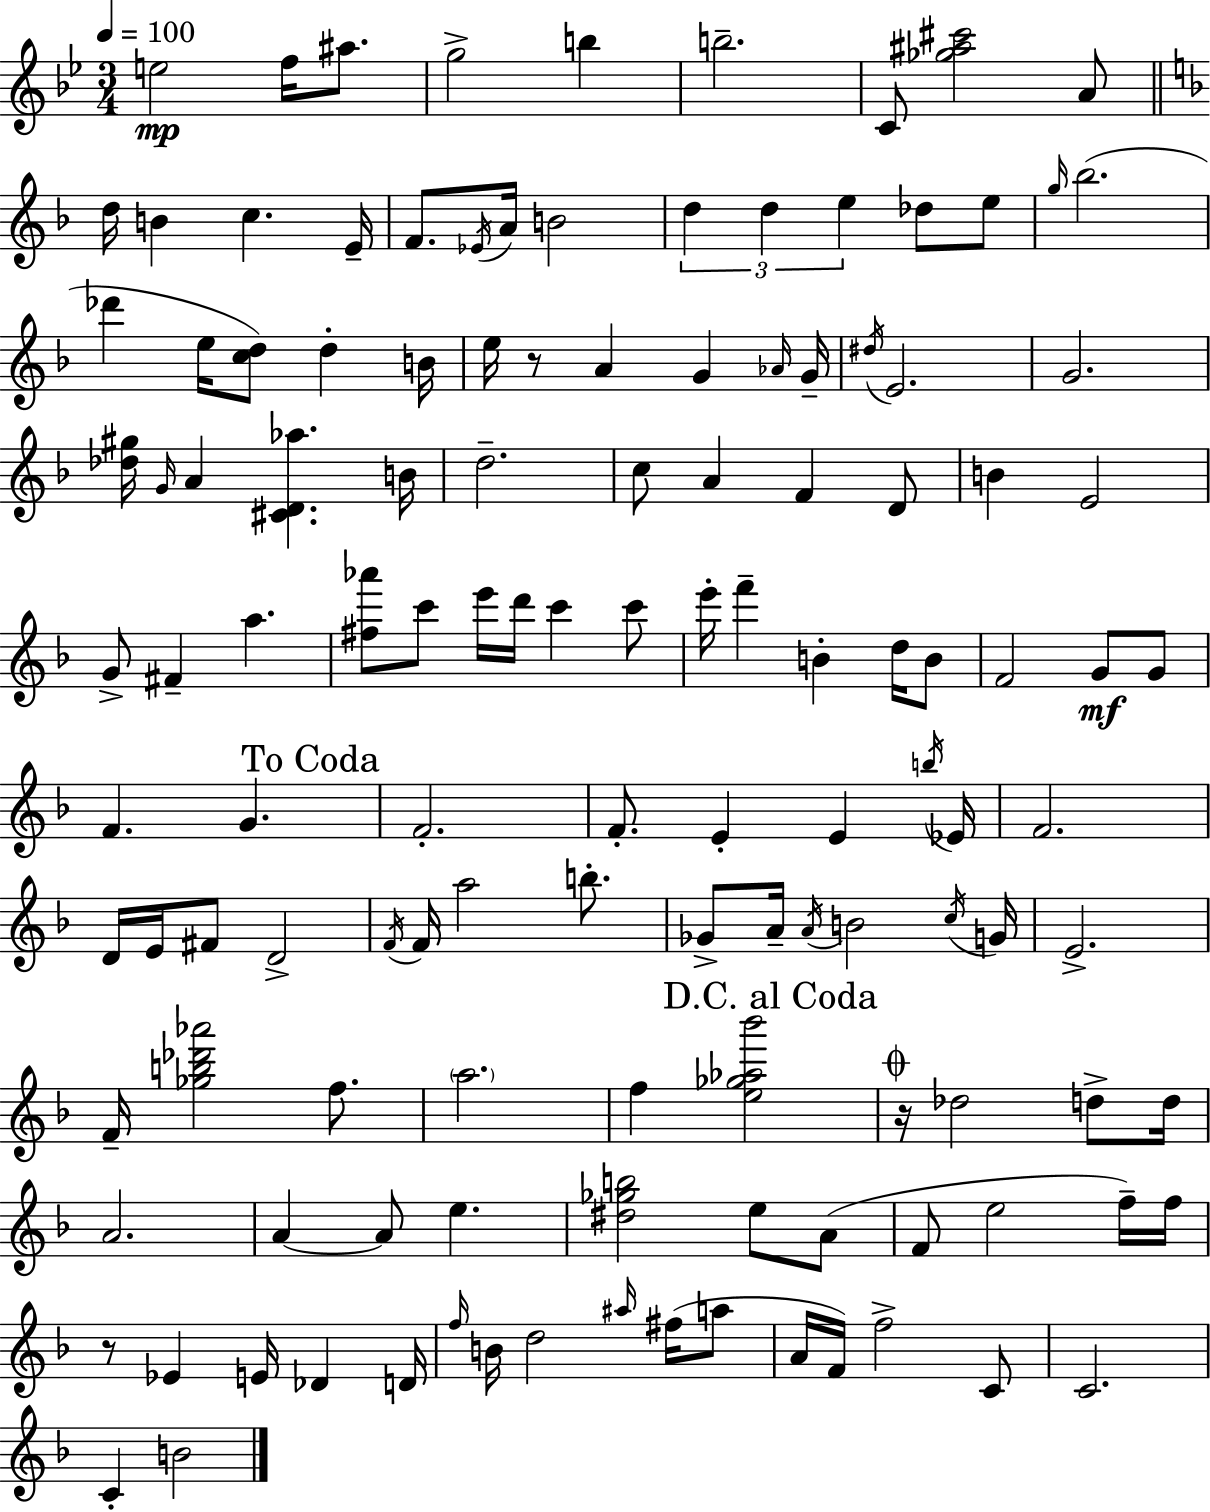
{
  \clef treble
  \numericTimeSignature
  \time 3/4
  \key bes \major
  \tempo 4 = 100
  e''2\mp f''16 ais''8. | g''2-> b''4 | b''2.-- | c'8 <ges'' ais'' cis'''>2 a'8 | \break \bar "||" \break \key f \major d''16 b'4 c''4. e'16-- | f'8. \acciaccatura { ees'16 } a'16 b'2 | \tuplet 3/2 { d''4 d''4 e''4 } des''8 e''8 | \grace { g''16 }( bes''2. | \break des'''4 e''16 <c'' d''>8) d''4-. b'16 | e''16 r8 a'4 g'4 \grace { aes'16 } g'16-- | \acciaccatura { dis''16 } e'2. | g'2. | \break <des'' gis''>16 \grace { g'16 } a'4 <cis' d' aes''>4. b'16 | d''2.-- | c''8 a'4 f'4 d'8 | b'4 e'2 | \break g'8-> fis'4-- a''4. | <fis'' aes'''>8 c'''8 e'''16 d'''16 c'''4 c'''8 | e'''16-. f'''4-- b'4-. d''16 b'8 | f'2 g'8\mf g'8 | \break f'4. g'4. | \once \override Score.RehearsalMark.break-visibility = #begin-of-line-invisible \once \override Score.RehearsalMark.self-alignment-X = #RIGHT \mark "To Coda" f'2.-. | f'8.-. e'4-. e'4 \acciaccatura { b''16 } ees'16 | f'2. | \break d'16 e'16 fis'8 d'2-> | \acciaccatura { f'16 } f'16 a''2 b''8.-. | ges'8-> a'16-- \acciaccatura { a'16 } b'2 \acciaccatura { c''16 } g'16 | e'2.-> | \break f'16-- <ges'' b'' des''' aes'''>2 f''8. | \parenthesize a''2. | f''4 <e'' ges'' aes'' bes'''>2 | \once \override Score.RehearsalMark.break-visibility = #begin-of-line-invisible \once \override Score.RehearsalMark.self-alignment-X = #RIGHT \mark "D.C. al Coda" <>^\markup { \musicglyph "scripts.coda" } r16 des''2 d''8-> d''16 | \break a'2. | a'4~ a'8 e''4. | <dis'' ges'' b''>2 e''8 a'8( | f'8 e''2 f''16--) f''16 | \break r8 ees'4 e'16 des'4 d'16 | \grace { f''16 } b'16 d''2 \grace { ais''16 } fis''16( a''8 | a'16 f'16) f''2-> c'8 | c'2. | \break c'4-. b'2 | \bar "|."
}